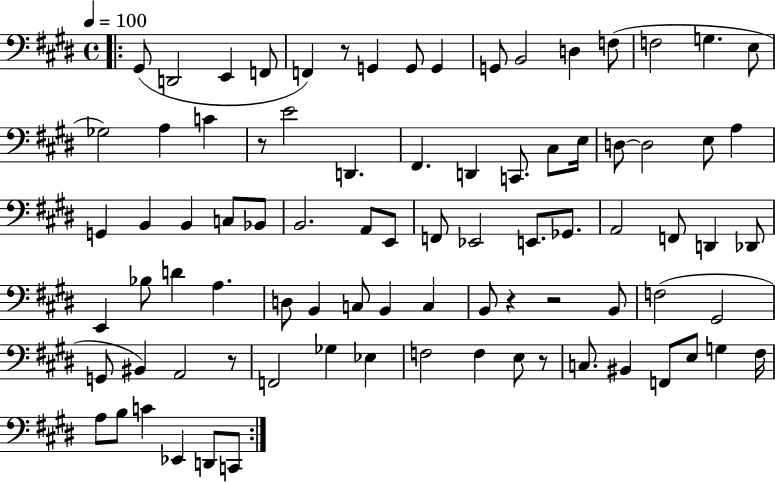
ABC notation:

X:1
T:
M:C
L:1/8
Q:1/4=100
K:E clef=bass
|: (G,, =D,,4 E,,2 =F,, | =F,,2) z =G,,2 =G,, =G,,2 | =G,, B,,4 =D,2 (=F, | =F,4 =G,3 E, |
_G,4) A,2 =C2 | z E4 =D,,3 | F,,3 =D,,2 =C,,3/2 ^C, E,/2 | =D,- =D,4 E, A,2 |
=G,,2 B,,2 B,,2 =C, _B,, | B,,6 A,, E,, | =F,, _E,,4 =E,,3/2 _G,,3/2 | A,,4 =F,, =D,,2 _D,, |
E,,2 _B, =D2 A,3 | =D, B,,2 =C, B,,2 =C,2 | B,, z2 z4 B,, | (=F,4 G,,4 |
=G,, ^B,,2) A,,4 z | =F,,4 _G,2 _E,2 | =F,4 =F,2 E, z | =C,3/2 ^B,,2 =F,, E, =G,2 ^F,/2 |
A, B, =C2 _E,,2 =D,, =C,, :|